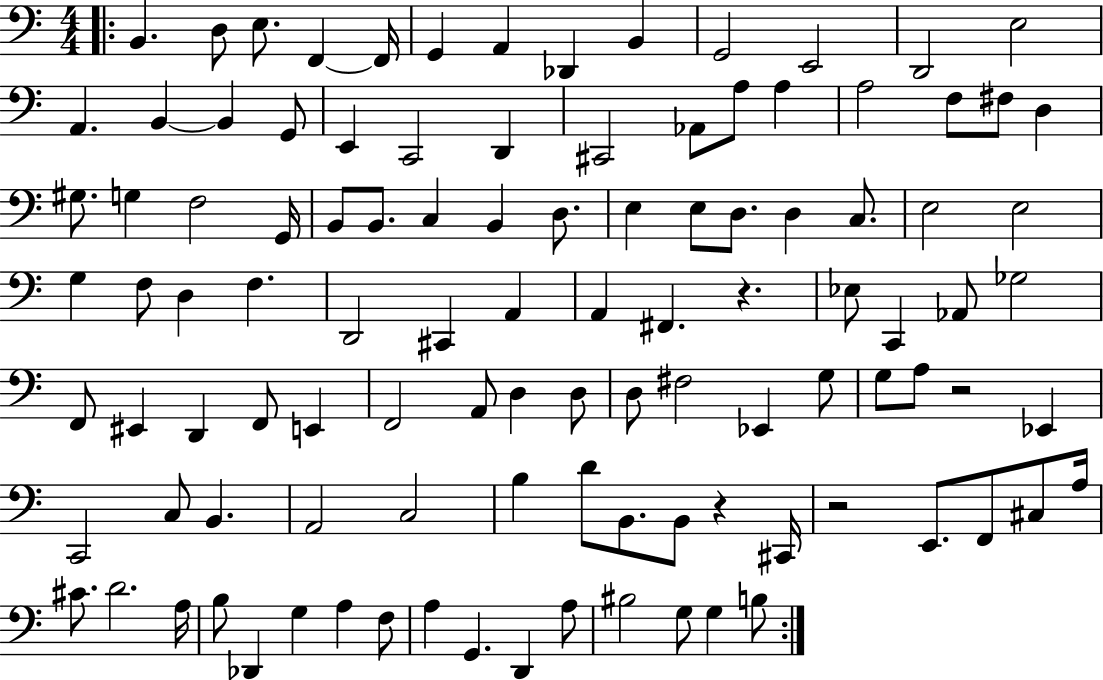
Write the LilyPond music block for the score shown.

{
  \clef bass
  \numericTimeSignature
  \time 4/4
  \key c \major
  \repeat volta 2 { \bar ".|:" b,4. d8 e8. f,4~ f,16 | g,4 a,4 des,4 b,4 | g,2 e,2 | d,2 e2 | \break a,4. b,4~ b,4 g,8 | e,4 c,2 d,4 | cis,2 aes,8 a8 a4 | a2 f8 fis8 d4 | \break gis8. g4 f2 g,16 | b,8 b,8. c4 b,4 d8. | e4 e8 d8. d4 c8. | e2 e2 | \break g4 f8 d4 f4. | d,2 cis,4 a,4 | a,4 fis,4. r4. | ees8 c,4 aes,8 ges2 | \break f,8 eis,4 d,4 f,8 e,4 | f,2 a,8 d4 d8 | d8 fis2 ees,4 g8 | g8 a8 r2 ees,4 | \break c,2 c8 b,4. | a,2 c2 | b4 d'8 b,8. b,8 r4 cis,16 | r2 e,8. f,8 cis8 a16 | \break cis'8. d'2. a16 | b8 des,4 g4 a4 f8 | a4 g,4. d,4 a8 | bis2 g8 g4 b8 | \break }
}